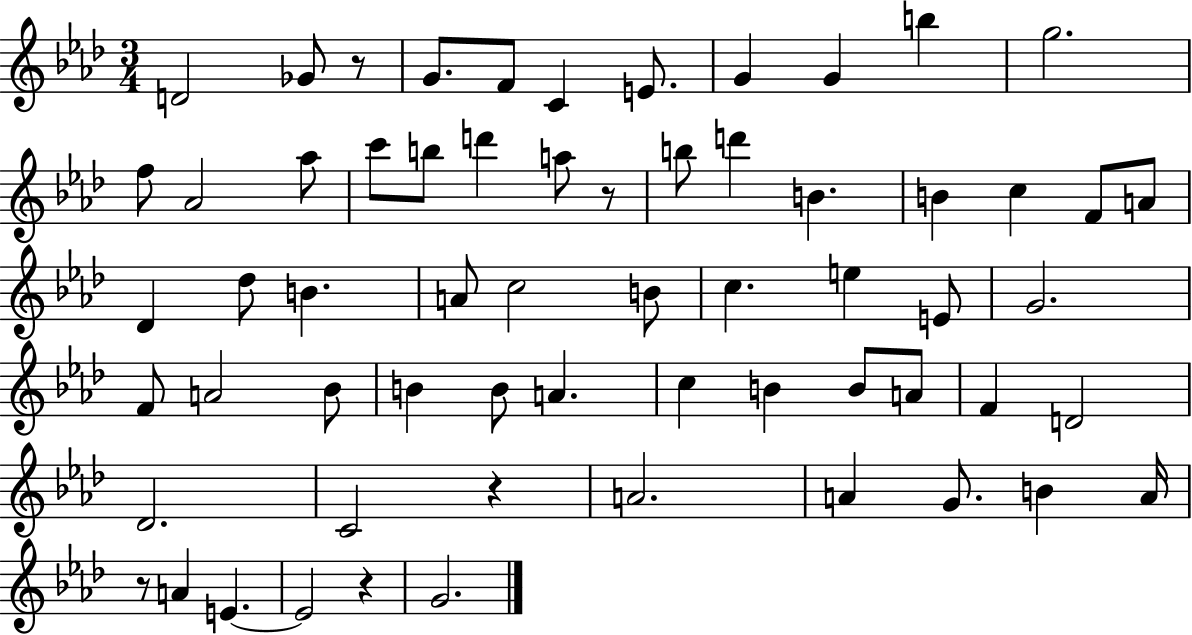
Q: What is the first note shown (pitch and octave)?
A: D4